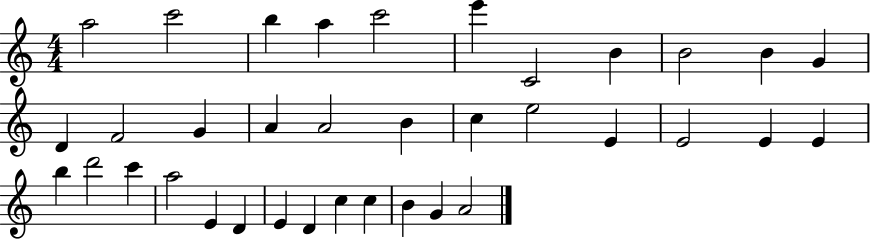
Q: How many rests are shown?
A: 0